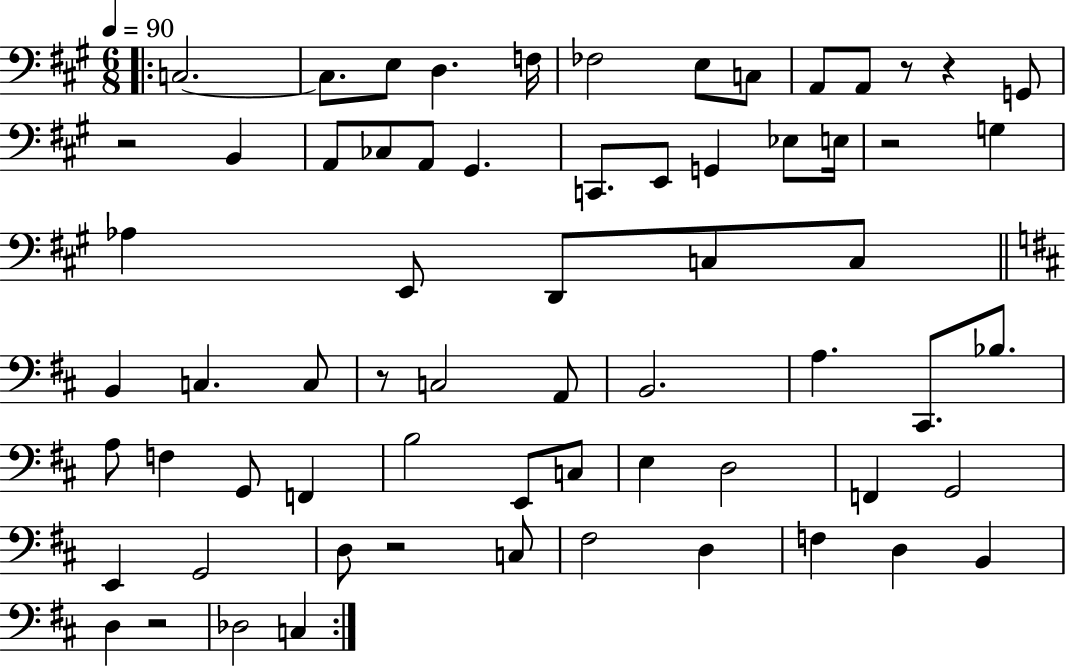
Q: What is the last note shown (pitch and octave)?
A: C3